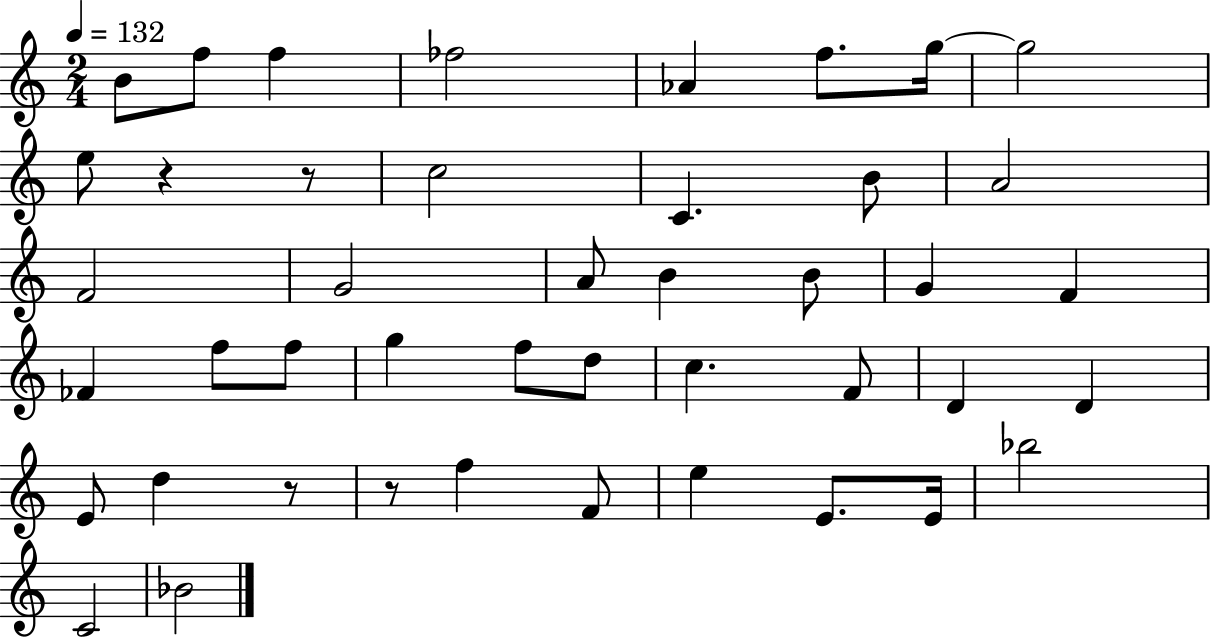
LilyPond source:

{
  \clef treble
  \numericTimeSignature
  \time 2/4
  \key c \major
  \tempo 4 = 132
  b'8 f''8 f''4 | fes''2 | aes'4 f''8. g''16~ | g''2 | \break e''8 r4 r8 | c''2 | c'4. b'8 | a'2 | \break f'2 | g'2 | a'8 b'4 b'8 | g'4 f'4 | \break fes'4 f''8 f''8 | g''4 f''8 d''8 | c''4. f'8 | d'4 d'4 | \break e'8 d''4 r8 | r8 f''4 f'8 | e''4 e'8. e'16 | bes''2 | \break c'2 | bes'2 | \bar "|."
}